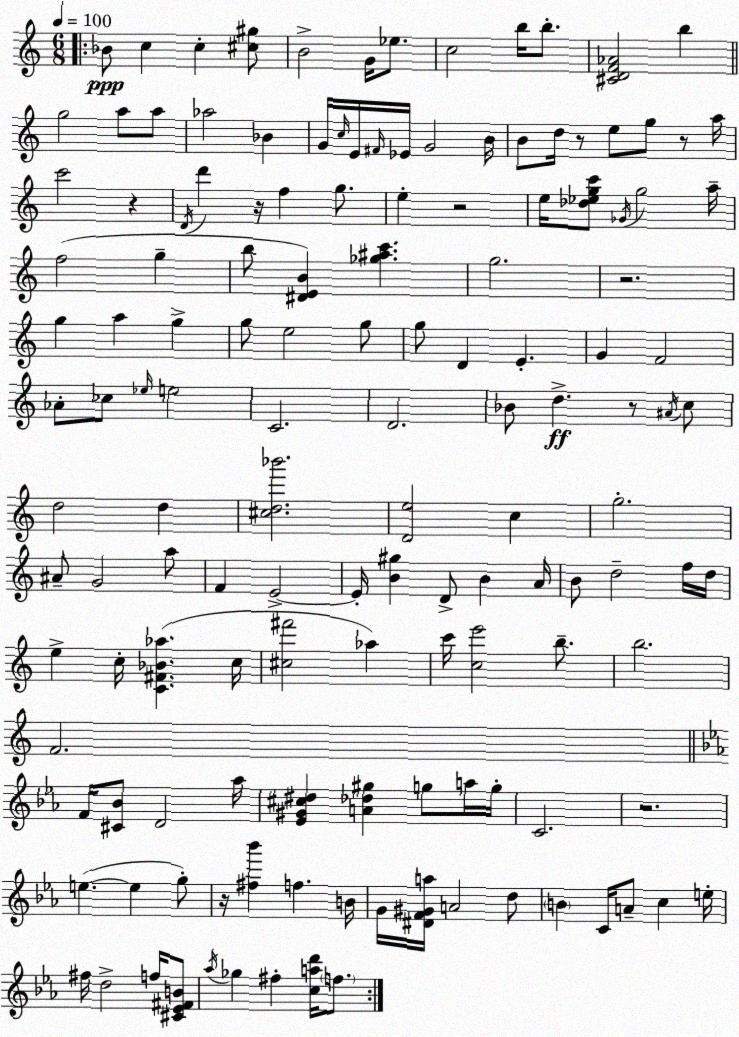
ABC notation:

X:1
T:
M:6/8
L:1/8
Q:1/4=100
K:C
|: !ppp!_B c2 .c2 [^c^g] | !accent!B4 G/2 _e3/2 | c4 b/2 .b3/2 | [^CDF_A]4 b2 ||
K:C
g4 a a | _a4 _B2 | G/2 {c/2} E/2 {^F/2} _E/2 G4 B/2 | B d/2 z e g z a/2 |
c'4 z2 | {/D/2} d'2 z/2 f2 g3/2 | .e2 z4 | e/2 [_d_egc'] {/_G/2} =g4 !tenuto!a/2 |
(f4 !tenuto!g2 | b [^DEB]2) [_g^ac']3 | g6 | z6 |
g2 a2 !accent!g2 | g e4 g | g D2 .E3 | G2 F4 |
._A _c {_e/2} =e4 | C6 | D6 | _B !ff!!accent!d3 z {/^A/2} c |
d4 d2 | [^cd_b']6 | [De]4 c2 | .g6 |
!tenuto!^A G4 =a | F2 !accent!E4- | .E/2 [B^g]2 !accent!D B2 A/2 | B !tenuto!d4 f/2 d/2 |
!accent!e2 .c/2 ([C^F_B_a]3 c/2 | [^c^f']4 _a2) | c'/2 [ce']4 !tenuto!b3/2 | b6 |
F6 ||
K:Cm
F/2 [^CB] D4 a/2 | [E^G^c^d]2 [=A_d^g]2 =g =a/2 .=g/2 | C6 | z6 |
(=e3- =e2 .g) | z/2 [^fb']2 =f3 =B/2 | G/2 [^DF^G=a]/2 =A4 =d | =B2 C/2 !tenuto!=A c2 .=e/2 |
^f/2 !accent!d4 =f/2 [^CE^F=B] | {/a/2} _g2 .^f2 [c=ad']/2 =f3/2 :|